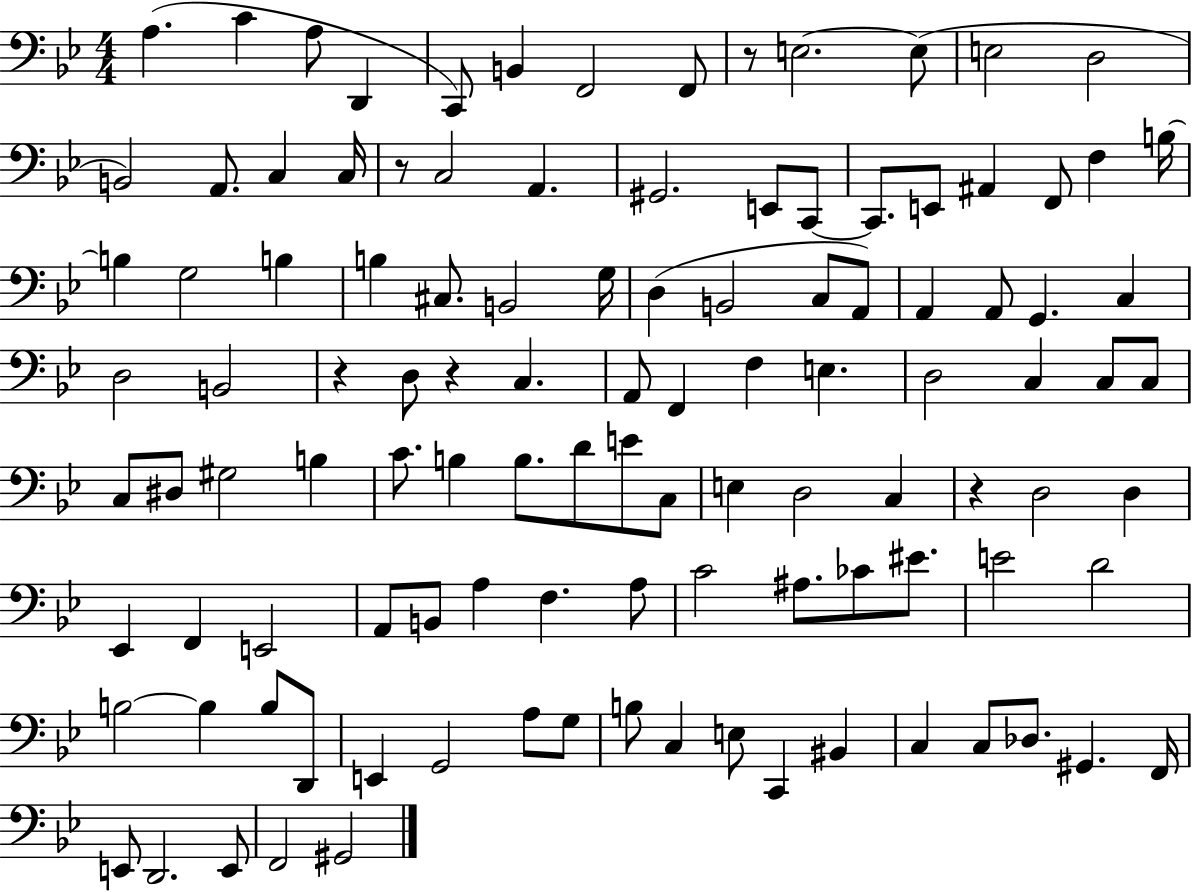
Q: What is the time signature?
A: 4/4